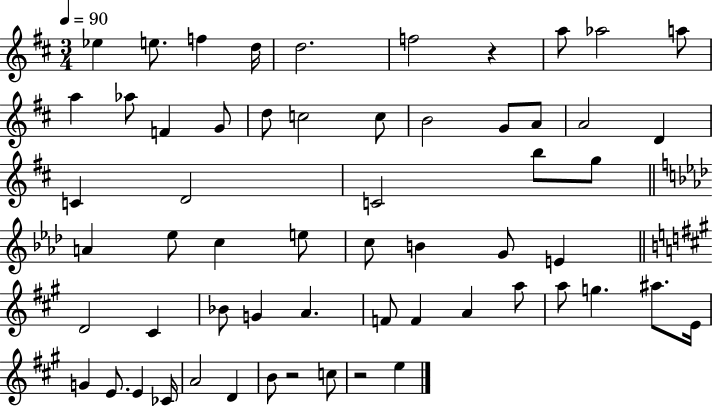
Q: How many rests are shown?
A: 3